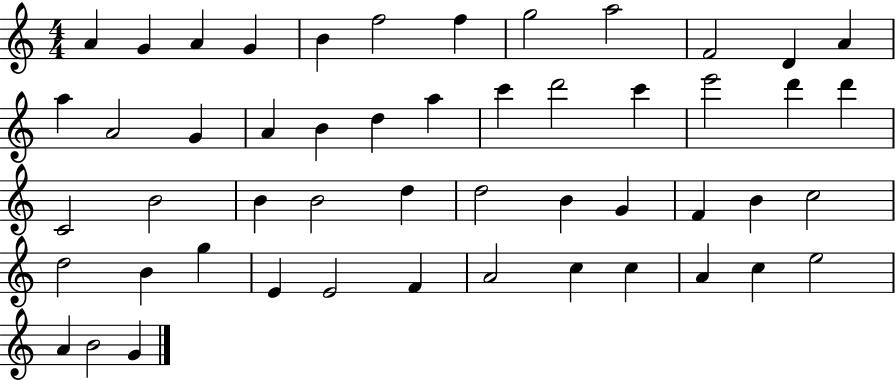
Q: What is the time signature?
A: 4/4